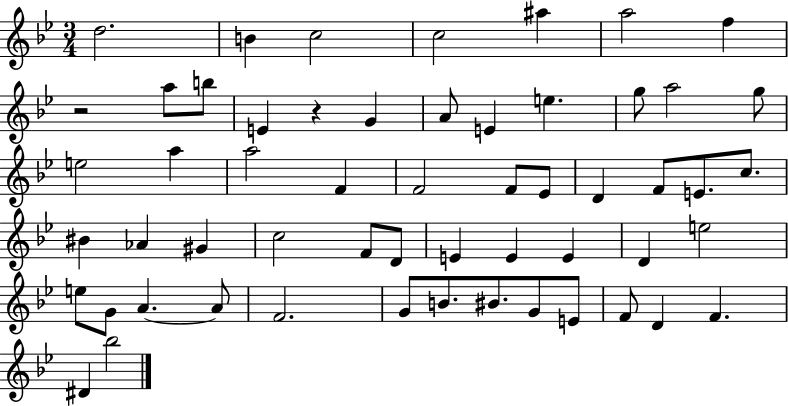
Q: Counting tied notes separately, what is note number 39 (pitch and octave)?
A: E5